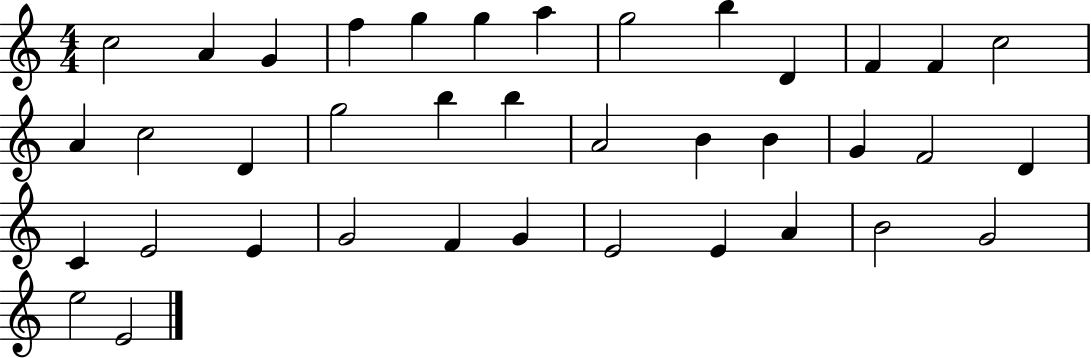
{
  \clef treble
  \numericTimeSignature
  \time 4/4
  \key c \major
  c''2 a'4 g'4 | f''4 g''4 g''4 a''4 | g''2 b''4 d'4 | f'4 f'4 c''2 | \break a'4 c''2 d'4 | g''2 b''4 b''4 | a'2 b'4 b'4 | g'4 f'2 d'4 | \break c'4 e'2 e'4 | g'2 f'4 g'4 | e'2 e'4 a'4 | b'2 g'2 | \break e''2 e'2 | \bar "|."
}